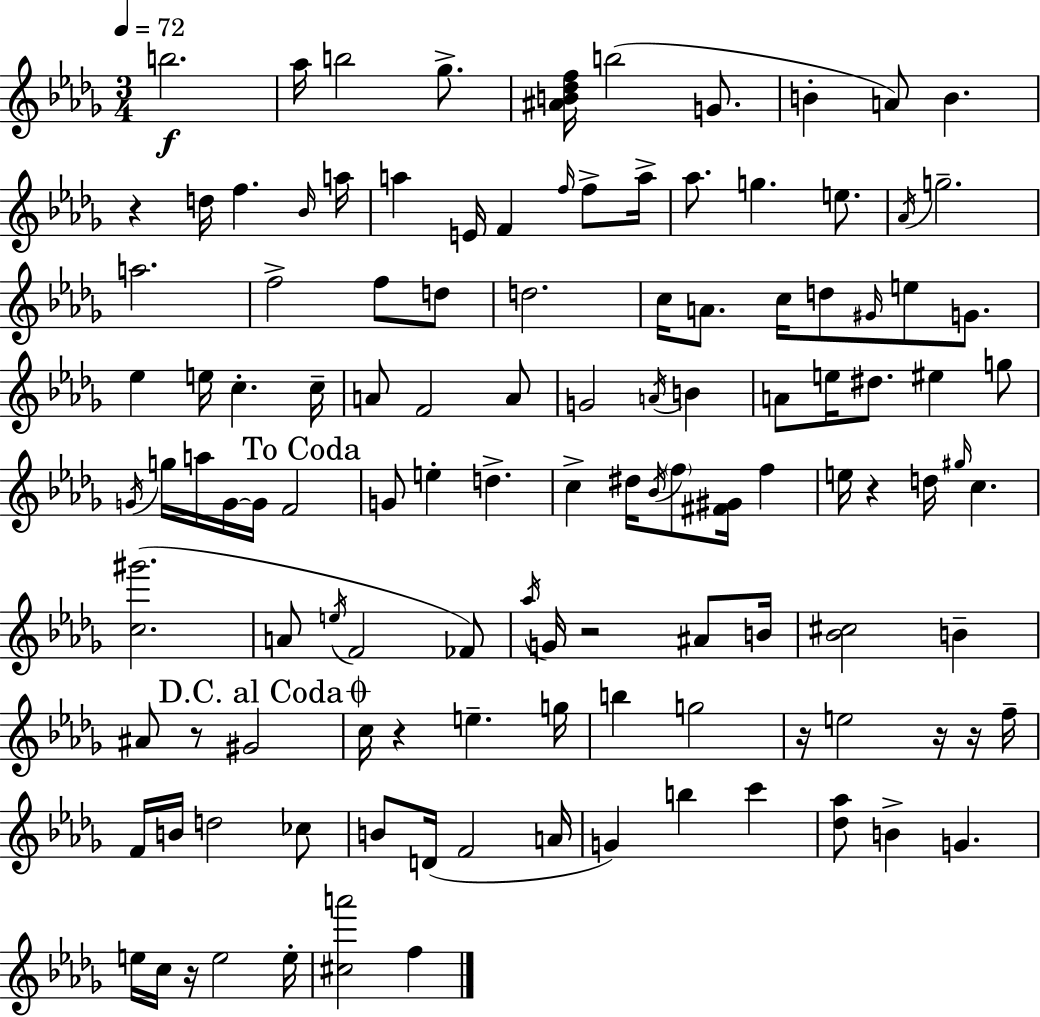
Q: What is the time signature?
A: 3/4